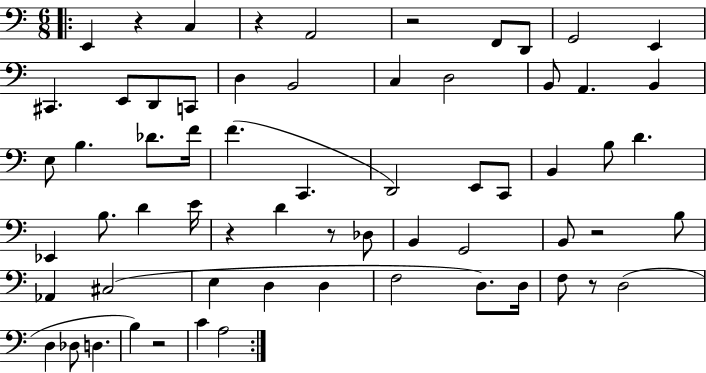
{
  \clef bass
  \numericTimeSignature
  \time 6/8
  \key c \major
  \repeat volta 2 { \bar ".|:" e,4 r4 c4 | r4 a,2 | r2 f,8 d,8 | g,2 e,4 | \break cis,4. e,8 d,8 c,8 | d4 b,2 | c4 d2 | b,8 a,4. b,4 | \break e8 b4. des'8. f'16 | f'4.( c,4. | d,2) e,8 c,8 | b,4 b8 d'4. | \break ees,4 b8. d'4 e'16 | r4 d'4 r8 des8 | b,4 g,2 | b,8 r2 b8 | \break aes,4 cis2( | e4 d4 d4 | f2 d8.) d16 | f8 r8 d2( | \break d4 des8 d4. | b4) r2 | c'4 a2 | }
}